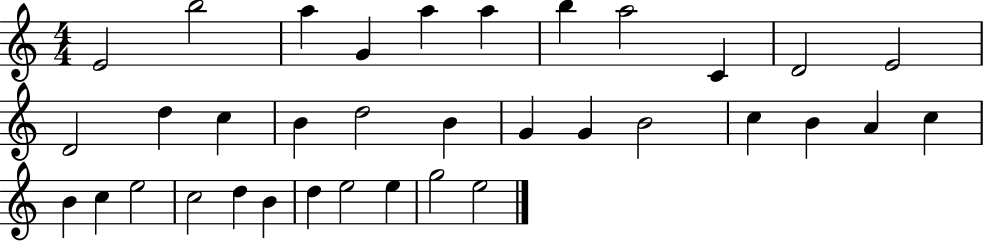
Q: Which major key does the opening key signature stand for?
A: C major